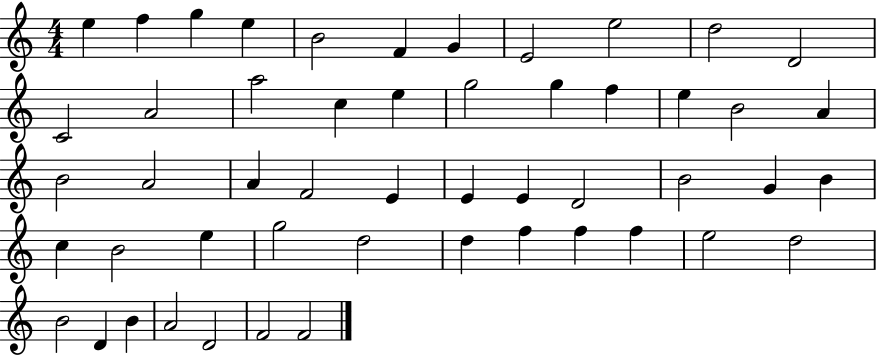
{
  \clef treble
  \numericTimeSignature
  \time 4/4
  \key c \major
  e''4 f''4 g''4 e''4 | b'2 f'4 g'4 | e'2 e''2 | d''2 d'2 | \break c'2 a'2 | a''2 c''4 e''4 | g''2 g''4 f''4 | e''4 b'2 a'4 | \break b'2 a'2 | a'4 f'2 e'4 | e'4 e'4 d'2 | b'2 g'4 b'4 | \break c''4 b'2 e''4 | g''2 d''2 | d''4 f''4 f''4 f''4 | e''2 d''2 | \break b'2 d'4 b'4 | a'2 d'2 | f'2 f'2 | \bar "|."
}